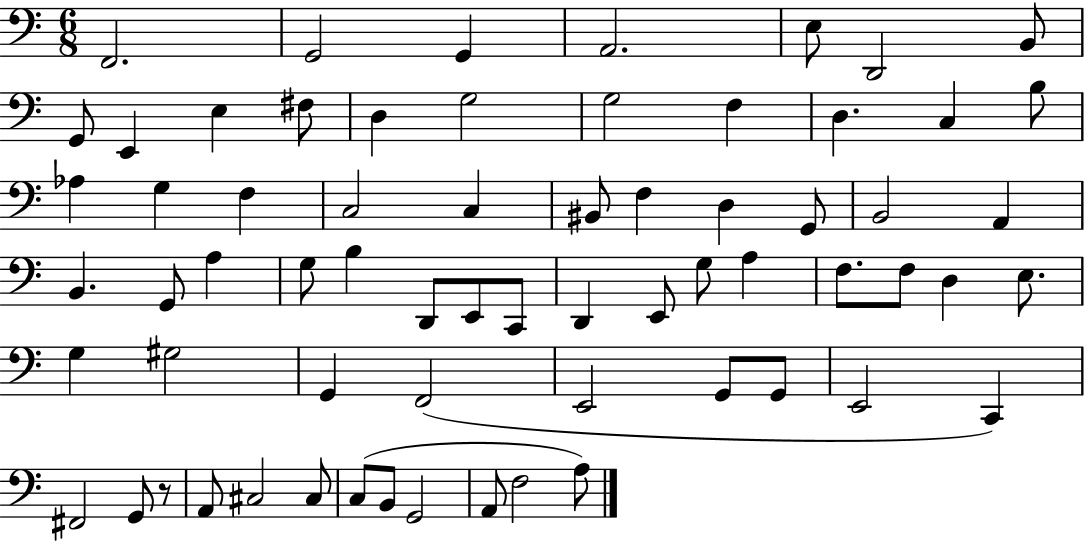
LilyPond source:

{
  \clef bass
  \numericTimeSignature
  \time 6/8
  \key c \major
  f,2. | g,2 g,4 | a,2. | e8 d,2 b,8 | \break g,8 e,4 e4 fis8 | d4 g2 | g2 f4 | d4. c4 b8 | \break aes4 g4 f4 | c2 c4 | bis,8 f4 d4 g,8 | b,2 a,4 | \break b,4. g,8 a4 | g8 b4 d,8 e,8 c,8 | d,4 e,8 g8 a4 | f8. f8 d4 e8. | \break g4 gis2 | g,4 f,2( | e,2 g,8 g,8 | e,2 c,4) | \break fis,2 g,8 r8 | a,8 cis2 cis8 | c8( b,8 g,2 | a,8 f2 a8) | \break \bar "|."
}